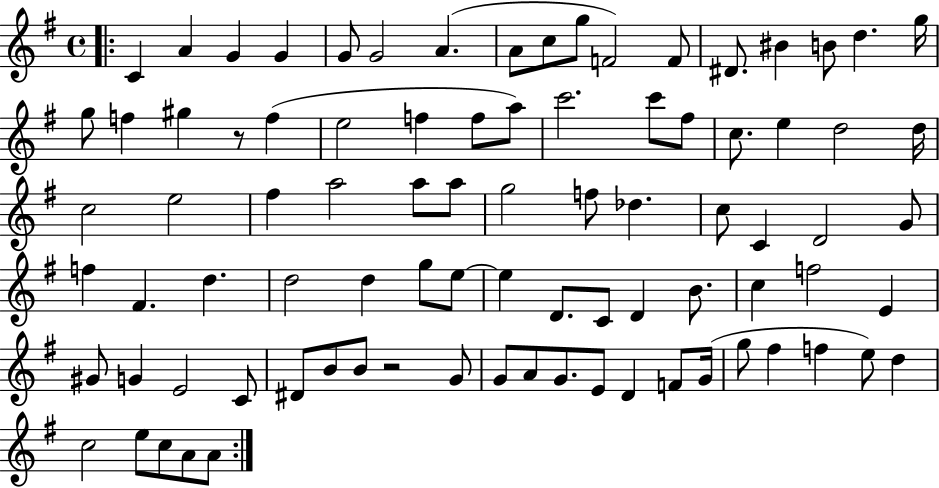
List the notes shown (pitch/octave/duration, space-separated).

C4/q A4/q G4/q G4/q G4/e G4/h A4/q. A4/e C5/e G5/e F4/h F4/e D#4/e. B#4/q B4/e D5/q. G5/s G5/e F5/q G#5/q R/e F5/q E5/h F5/q F5/e A5/e C6/h. C6/e F#5/e C5/e. E5/q D5/h D5/s C5/h E5/h F#5/q A5/h A5/e A5/e G5/h F5/e Db5/q. C5/e C4/q D4/h G4/e F5/q F#4/q. D5/q. D5/h D5/q G5/e E5/e E5/q D4/e. C4/e D4/q B4/e. C5/q F5/h E4/q G#4/e G4/q E4/h C4/e D#4/e B4/e B4/e R/h G4/e G4/e A4/e G4/e. E4/e D4/q F4/e G4/s G5/e F#5/q F5/q E5/e D5/q C5/h E5/e C5/e A4/e A4/e